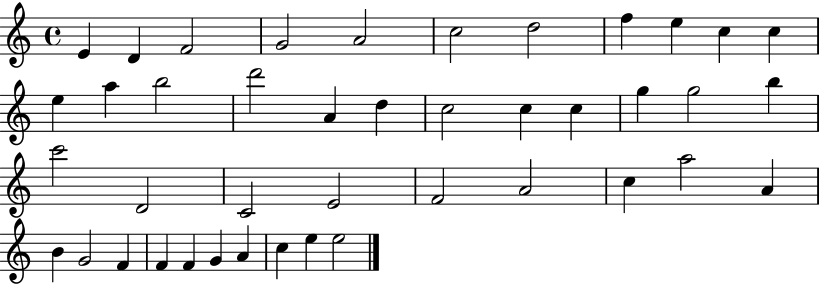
{
  \clef treble
  \time 4/4
  \defaultTimeSignature
  \key c \major
  e'4 d'4 f'2 | g'2 a'2 | c''2 d''2 | f''4 e''4 c''4 c''4 | \break e''4 a''4 b''2 | d'''2 a'4 d''4 | c''2 c''4 c''4 | g''4 g''2 b''4 | \break c'''2 d'2 | c'2 e'2 | f'2 a'2 | c''4 a''2 a'4 | \break b'4 g'2 f'4 | f'4 f'4 g'4 a'4 | c''4 e''4 e''2 | \bar "|."
}